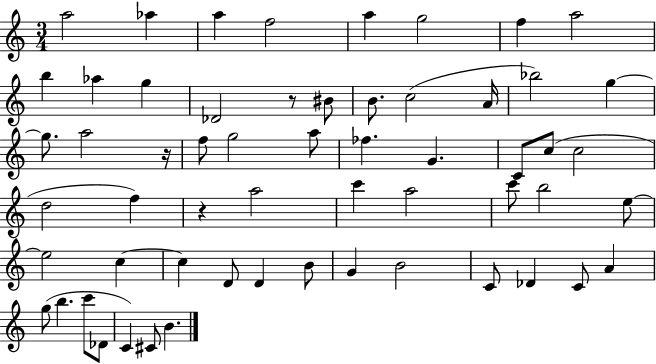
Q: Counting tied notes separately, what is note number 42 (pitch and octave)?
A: B4